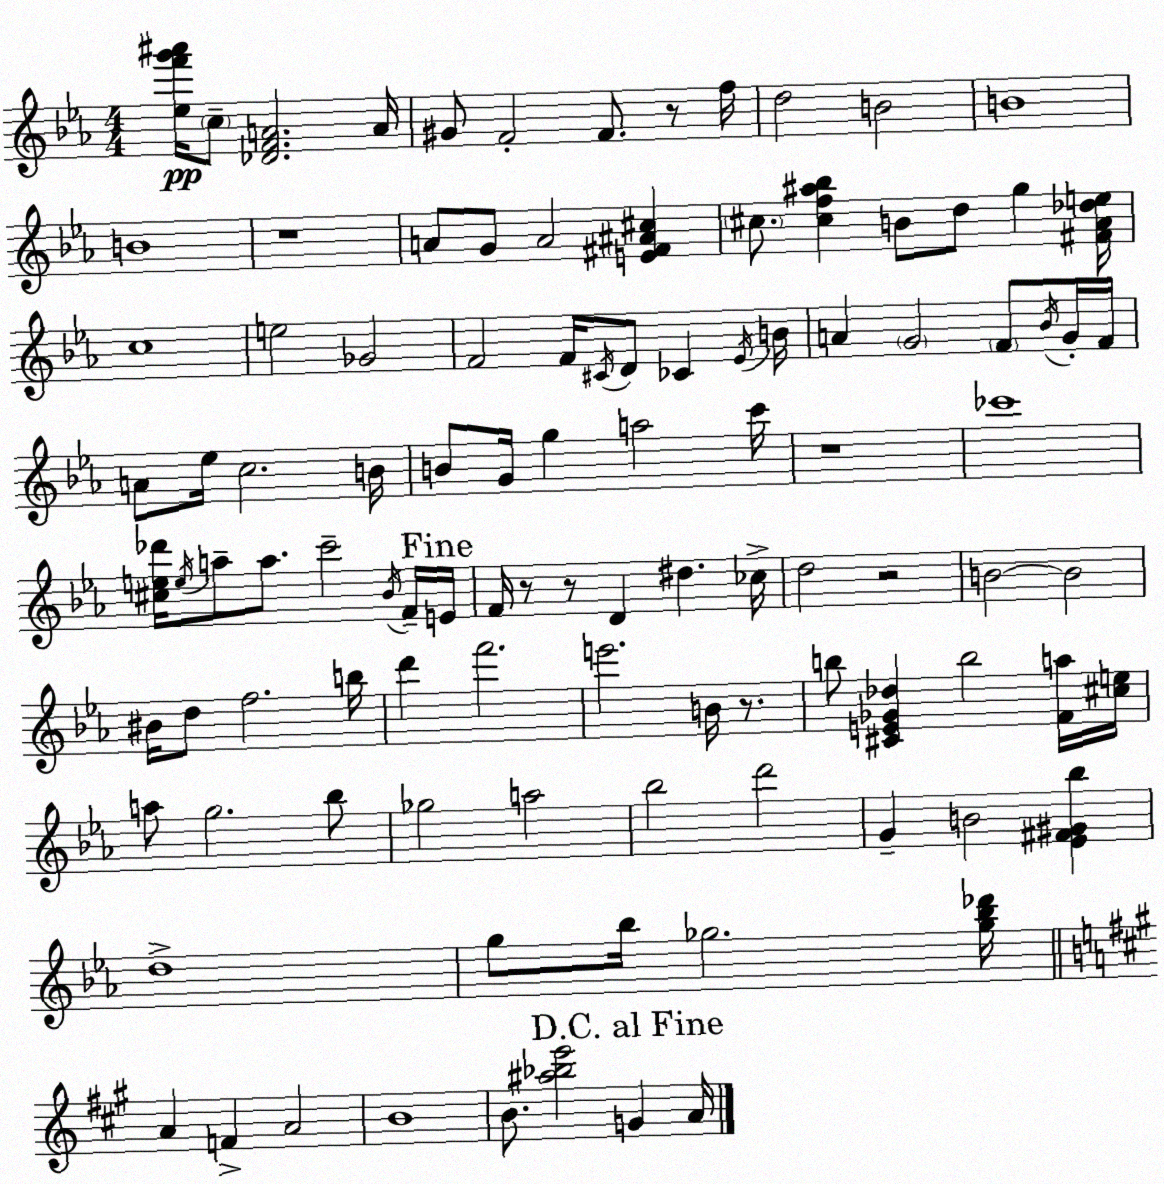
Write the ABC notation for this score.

X:1
T:
M:4/4
L:1/8
K:Cm
!pp![ef'g'^a']/2 !tenuto!c [_DF=A]6 =A/2 | ^G .F4 F3/2 z f/2 | d4 =B4 | =B8 |
=B8 | z8 | =A G =A4 [=E^F^A^c]2 | ^c3/2 [^cf^ab]2 =B d g2 [^F_A_d=e]/2 |
c8 | =e4 _G4 | F4 F/2 {/^C/2} D _C2 {/E/2} =B/2 | =A2 G4 F {/B/2} .G/2 F/2 |
=A e/2 c6 =B/2 | =B G/2 g2 =a4 c'/2 | z8 | _c'8 |
[^c=e_d']/2 {/=e/2} !tenuto!=a =a3/2 !tenuto!=c'4 {/B/2} !tenuto!F/2 =E/2 "^Fine"| F/2 z z D2 ^d3 !accent!_c/2 | d4 z4 | =B4- =B4 |
^B/2 d f6 =b/2 | d'2 f'6 | =e'6 =B/2 z3/2 | =b [^C=E_G_d]2 =b4 [F=a]/2 [^c=e]/2 |
=a g6 b | _g4 =a4 | b4 d'4 | !tenuto!G2 =B4 [E^F^G_b]2 |
!accent!d8 | g b/2 _g6 [_gb_d']/2 ||
K:A
A2 !accent!=F2 A4 | B8 | B3/2 [^a_be']4 =G2 =A/2 "^D.C. al Fine"|]